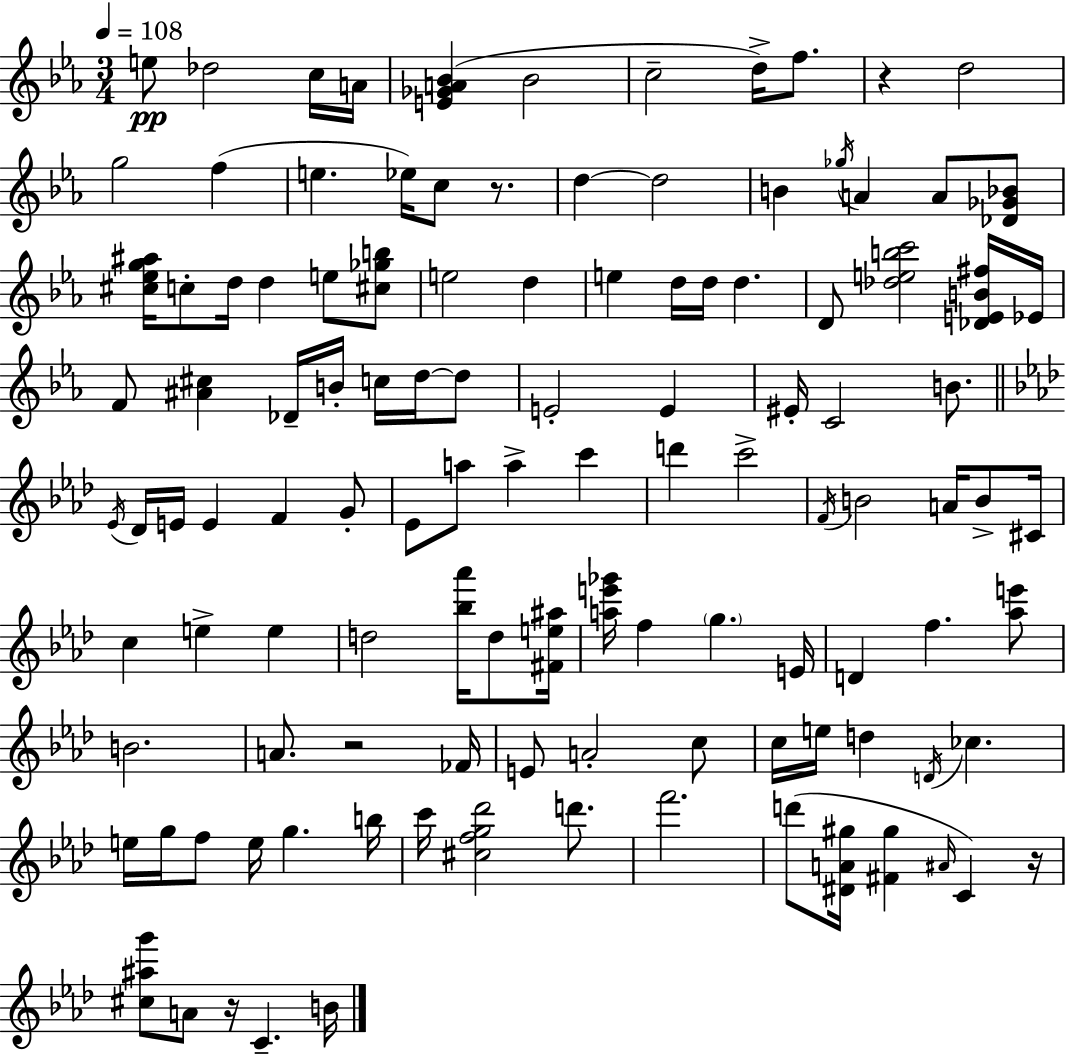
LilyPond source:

{
  \clef treble
  \numericTimeSignature
  \time 3/4
  \key c \minor
  \tempo 4 = 108
  e''8\pp des''2 c''16 a'16 | <e' ges' a' bes'>4( bes'2 | c''2-- d''16->) f''8. | r4 d''2 | \break g''2 f''4( | e''4. ees''16) c''8 r8. | d''4~ d''2 | b'4 \acciaccatura { ges''16 } a'4 a'8 <des' ges' bes'>8 | \break <cis'' ees'' g'' ais''>16 c''8-. d''16 d''4 e''8 <cis'' ges'' b''>8 | e''2 d''4 | e''4 d''16 d''16 d''4. | d'8 <des'' e'' b'' c'''>2 <des' e' b' fis''>16 ees'16 | \break f'8 <ais' cis''>4 des'16-- b'16-. c''16 d''16~ d''8 | e'2-. e'4 | eis'16-. c'2 b'8. | \bar "||" \break \key f \minor \acciaccatura { ees'16 } des'16 e'16 e'4 f'4 g'8-. | ees'8 a''8 a''4-> c'''4 | d'''4 c'''2-> | \acciaccatura { f'16 } b'2 a'16 b'8-> cis'16 | \break c''4 e''4-> e''4 | d''2 <bes'' aes'''>16 d''8 <fis' e'' ais''>16 | <a'' e''' ges'''>16 f''4 \parenthesize g''4. e'16 | d'4 f''4. <aes'' e'''>8 | \break b'2. | a'8. r2 fes'16 | e'8 a'2-. c''8 | c''16 e''16 d''4 \acciaccatura { d'16 } ces''4. | \break e''16 g''16 f''8 e''16 g''4. b''16 | c'''16 <cis'' f'' g'' des'''>2 d'''8. | f'''2. | d'''8( <dis' a' gis''>16 <fis' gis''>4 \grace { ais'16 }) c'4 r16 | \break <cis'' ais'' g'''>8 a'8 r16 c'4.-- b'16 | \bar "|."
}